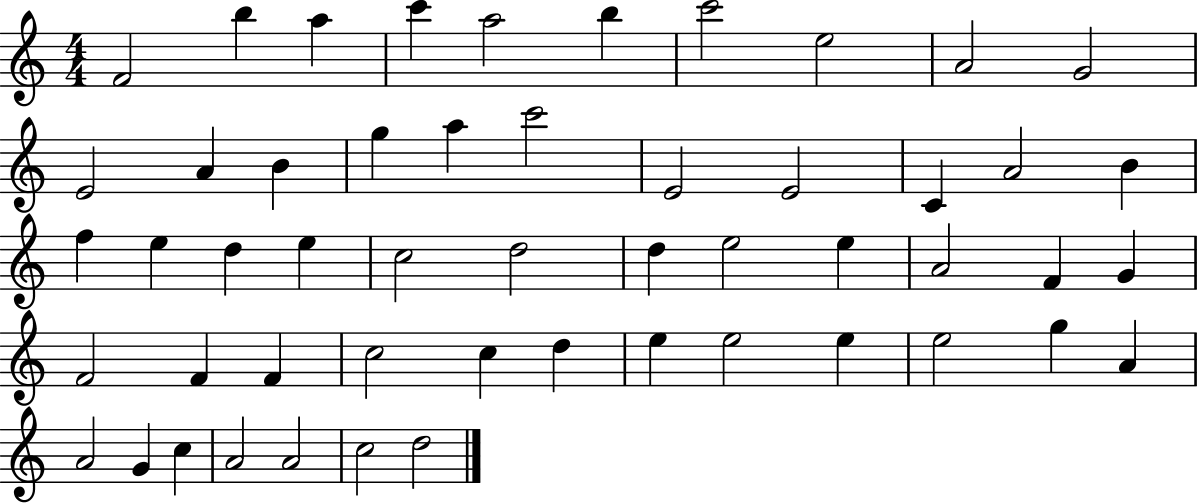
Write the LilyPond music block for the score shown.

{
  \clef treble
  \numericTimeSignature
  \time 4/4
  \key c \major
  f'2 b''4 a''4 | c'''4 a''2 b''4 | c'''2 e''2 | a'2 g'2 | \break e'2 a'4 b'4 | g''4 a''4 c'''2 | e'2 e'2 | c'4 a'2 b'4 | \break f''4 e''4 d''4 e''4 | c''2 d''2 | d''4 e''2 e''4 | a'2 f'4 g'4 | \break f'2 f'4 f'4 | c''2 c''4 d''4 | e''4 e''2 e''4 | e''2 g''4 a'4 | \break a'2 g'4 c''4 | a'2 a'2 | c''2 d''2 | \bar "|."
}